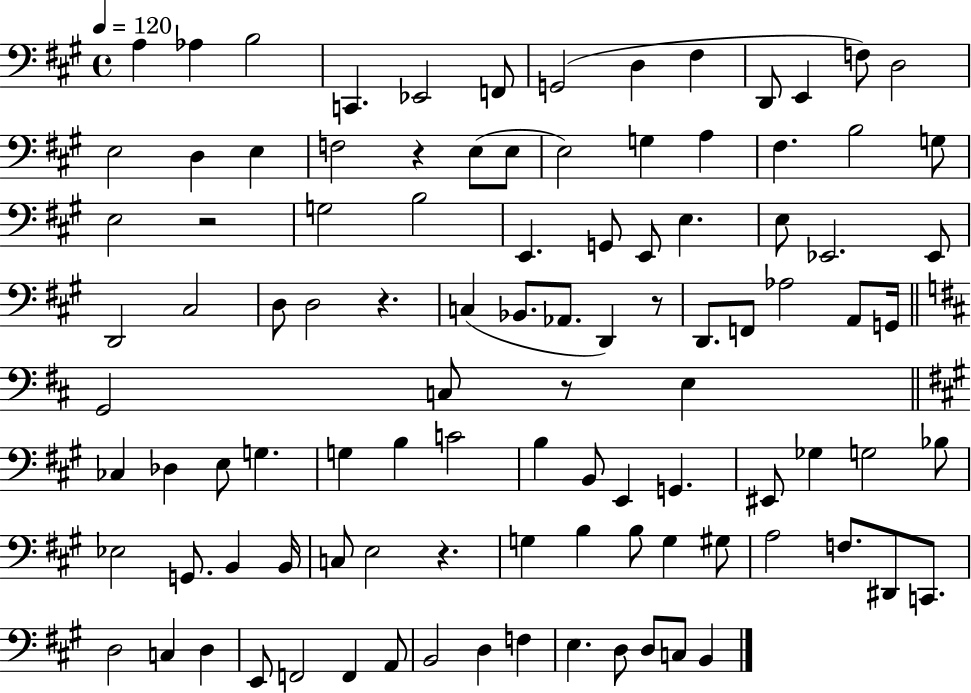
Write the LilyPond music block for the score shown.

{
  \clef bass
  \time 4/4
  \defaultTimeSignature
  \key a \major
  \tempo 4 = 120
  a4 aes4 b2 | c,4. ees,2 f,8 | g,2( d4 fis4 | d,8 e,4 f8) d2 | \break e2 d4 e4 | f2 r4 e8( e8 | e2) g4 a4 | fis4. b2 g8 | \break e2 r2 | g2 b2 | e,4. g,8 e,8 e4. | e8 ees,2. ees,8 | \break d,2 cis2 | d8 d2 r4. | c4( bes,8. aes,8. d,4) r8 | d,8. f,8 aes2 a,8 g,16 | \break \bar "||" \break \key d \major g,2 c8 r8 e4 | \bar "||" \break \key a \major ces4 des4 e8 g4. | g4 b4 c'2 | b4 b,8 e,4 g,4. | eis,8 ges4 g2 bes8 | \break ees2 g,8. b,4 b,16 | c8 e2 r4. | g4 b4 b8 g4 gis8 | a2 f8. dis,8 c,8. | \break d2 c4 d4 | e,8 f,2 f,4 a,8 | b,2 d4 f4 | e4. d8 d8 c8 b,4 | \break \bar "|."
}